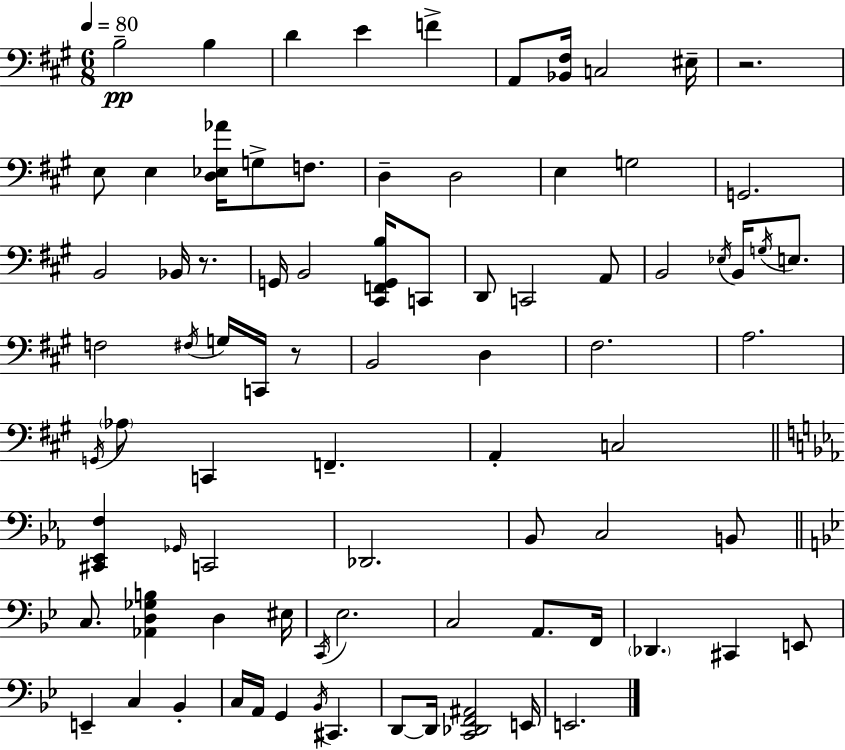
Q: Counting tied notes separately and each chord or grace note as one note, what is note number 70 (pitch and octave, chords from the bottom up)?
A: C3